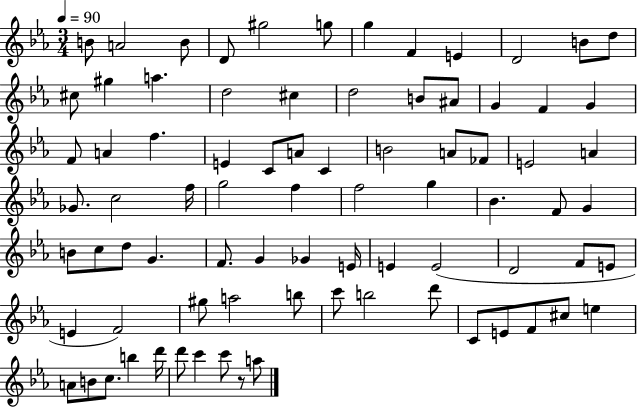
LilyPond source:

{
  \clef treble
  \numericTimeSignature
  \time 3/4
  \key ees \major
  \tempo 4 = 90
  b'8 a'2 b'8 | d'8 gis''2 g''8 | g''4 f'4 e'4 | d'2 b'8 d''8 | \break cis''8 gis''4 a''4. | d''2 cis''4 | d''2 b'8 ais'8 | g'4 f'4 g'4 | \break f'8 a'4 f''4. | e'4 c'8 a'8 c'4 | b'2 a'8 fes'8 | e'2 a'4 | \break ges'8. c''2 f''16 | g''2 f''4 | f''2 g''4 | bes'4. f'8 g'4 | \break b'8 c''8 d''8 g'4. | f'8. g'4 ges'4 e'16 | e'4 e'2( | d'2 f'8 e'8 | \break e'4 f'2) | gis''8 a''2 b''8 | c'''8 b''2 d'''8 | c'8 e'8 f'8 cis''8 e''4 | \break a'8 b'8 c''8. b''4 d'''16 | d'''8 c'''4 c'''8 r8 a''8 | \bar "|."
}